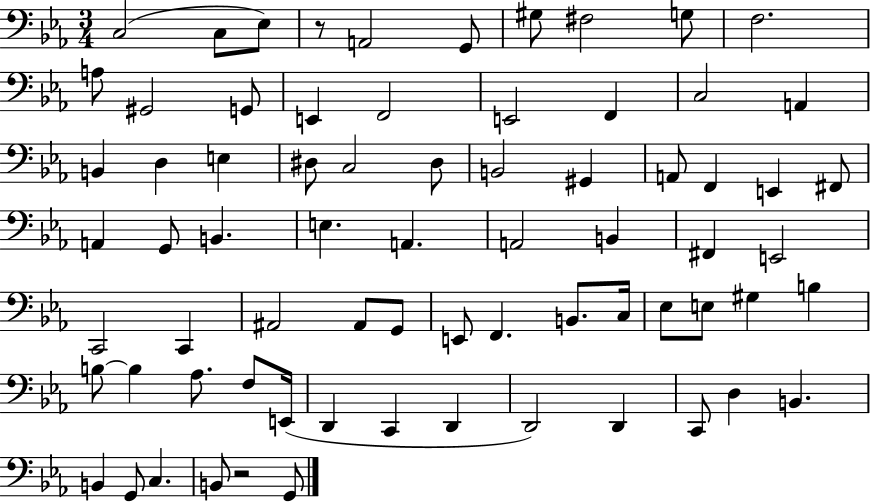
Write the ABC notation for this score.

X:1
T:
M:3/4
L:1/8
K:Eb clef=bass
(C,4 C, E,) | z =A,,4 G,, | ^G, ^F,4 =G, | F,6 |
=A, ^G,,4 =G,, | =E,,2 F,,4 | =E,,4 F,,2 | C,4 =A,,2 |
=B,,2 D,2 =E,2 | ^D, C,4 ^D, | =B,,4 ^G,,2 | =A,, F,,2 =E,,2 ^F,, |
=A,,2 G,, =B,,3 | =E,3 =A,,3 | =A,,4 =B,,2 | ^F,,2 =E,,4 |
C,,4 C,,2 | ^A,,4 ^A,, G,, | =E,, F,,3 =B,,3/2 C,/2 | E, =E, ^G,2 =B,2 |
=B,- =B,2 A,3/2 F, (=E,,/2 | D,,2 C,,2 D,,2 | D,,4) D,,2 | C,, D,2 =B,,3 |
=B,,2 G,, C,3 | =B,, z4 G,, |]